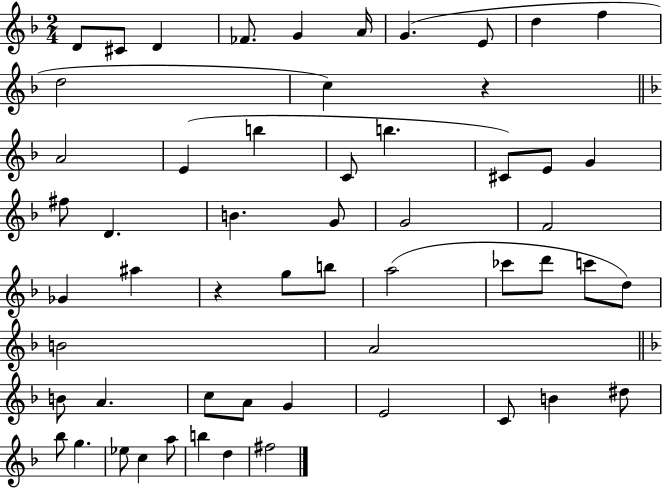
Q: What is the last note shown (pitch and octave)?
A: F#5